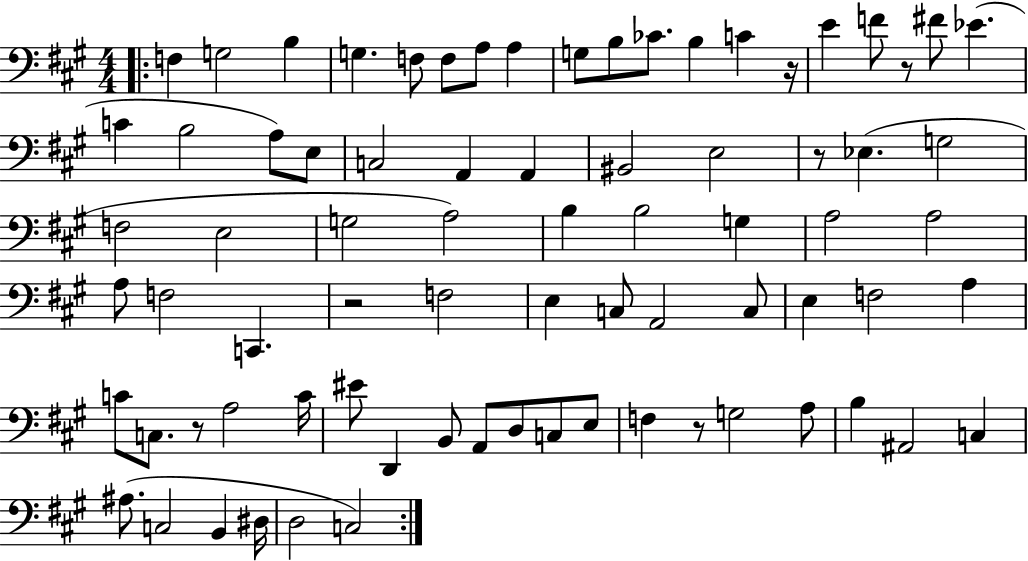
F3/q G3/h B3/q G3/q. F3/e F3/e A3/e A3/q G3/e B3/e Cb4/e. B3/q C4/q R/s E4/q F4/e R/e F#4/e Eb4/q. C4/q B3/h A3/e E3/e C3/h A2/q A2/q B#2/h E3/h R/e Eb3/q. G3/h F3/h E3/h G3/h A3/h B3/q B3/h G3/q A3/h A3/h A3/e F3/h C2/q. R/h F3/h E3/q C3/e A2/h C3/e E3/q F3/h A3/q C4/e C3/e. R/e A3/h C4/s E#4/e D2/q B2/e A2/e D3/e C3/e E3/e F3/q R/e G3/h A3/e B3/q A#2/h C3/q A#3/e. C3/h B2/q D#3/s D3/h C3/h